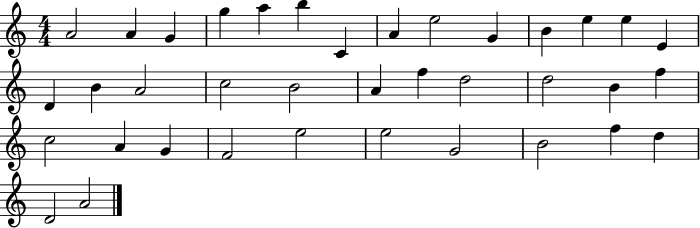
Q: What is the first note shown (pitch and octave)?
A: A4